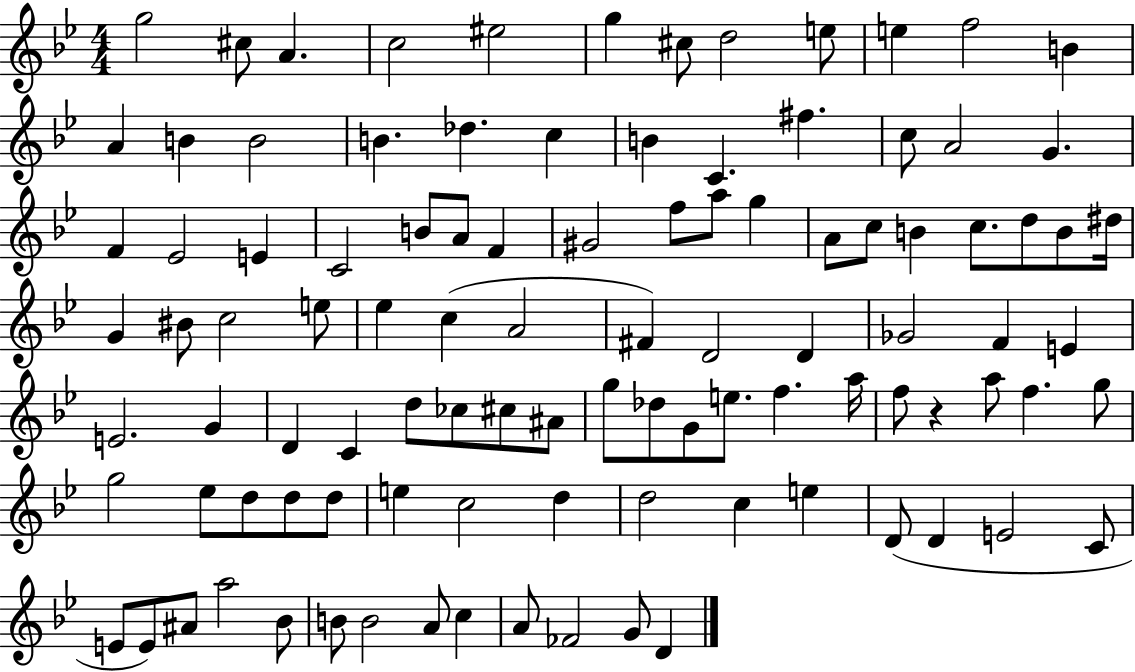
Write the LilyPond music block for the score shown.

{
  \clef treble
  \numericTimeSignature
  \time 4/4
  \key bes \major
  g''2 cis''8 a'4. | c''2 eis''2 | g''4 cis''8 d''2 e''8 | e''4 f''2 b'4 | \break a'4 b'4 b'2 | b'4. des''4. c''4 | b'4 c'4. fis''4. | c''8 a'2 g'4. | \break f'4 ees'2 e'4 | c'2 b'8 a'8 f'4 | gis'2 f''8 a''8 g''4 | a'8 c''8 b'4 c''8. d''8 b'8 dis''16 | \break g'4 bis'8 c''2 e''8 | ees''4 c''4( a'2 | fis'4) d'2 d'4 | ges'2 f'4 e'4 | \break e'2. g'4 | d'4 c'4 d''8 ces''8 cis''8 ais'8 | g''8 des''8 g'8 e''8. f''4. a''16 | f''8 r4 a''8 f''4. g''8 | \break g''2 ees''8 d''8 d''8 d''8 | e''4 c''2 d''4 | d''2 c''4 e''4 | d'8( d'4 e'2 c'8 | \break e'8 e'8) ais'8 a''2 bes'8 | b'8 b'2 a'8 c''4 | a'8 fes'2 g'8 d'4 | \bar "|."
}